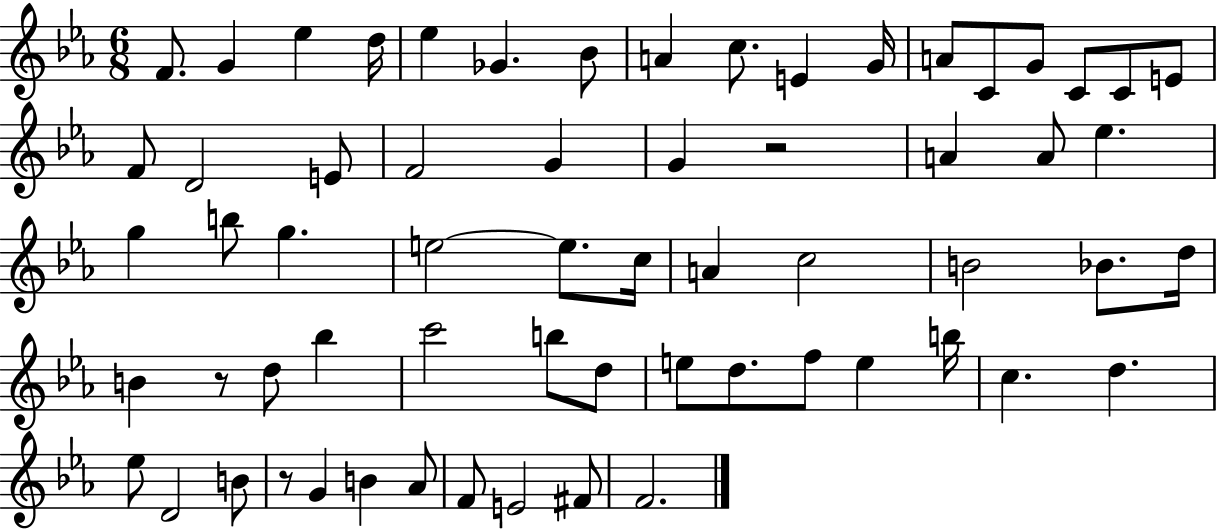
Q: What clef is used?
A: treble